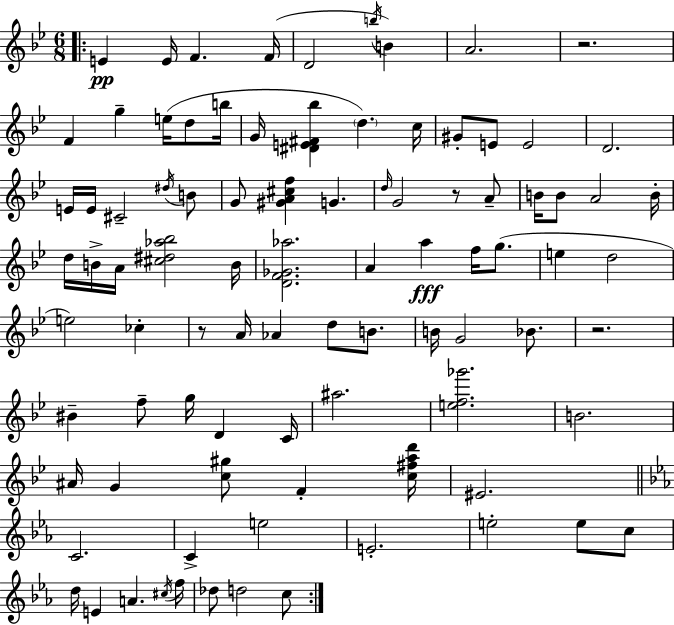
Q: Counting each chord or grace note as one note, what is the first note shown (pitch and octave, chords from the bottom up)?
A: E4